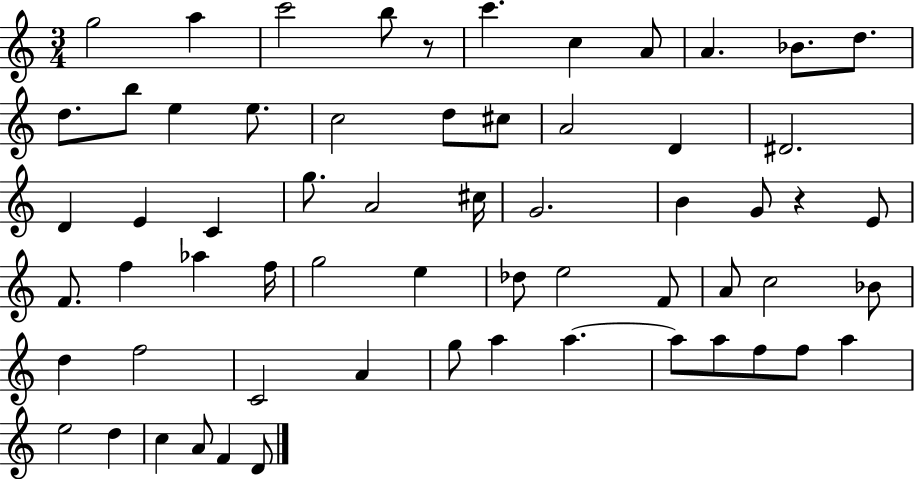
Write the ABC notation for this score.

X:1
T:
M:3/4
L:1/8
K:C
g4 a2 | c'4 b z | c'3 c2 A | A3 _B3/2 d3/2 |
d3/2 b e2 e3/2 | c4 d ^c | A4 D2 | ^D6 |
D2 E2 C2 | g3/2 A4 ^c/2 | G6 | B2 G z2 E |
F3/2 f2 _a2 f/2 | g4 e2 | _d e4 F | A c4 _B |
d2 f4 | C4 A2 | g a2 a3- | a a f f a2 |
e4 d2 | c2 A F2 D |]